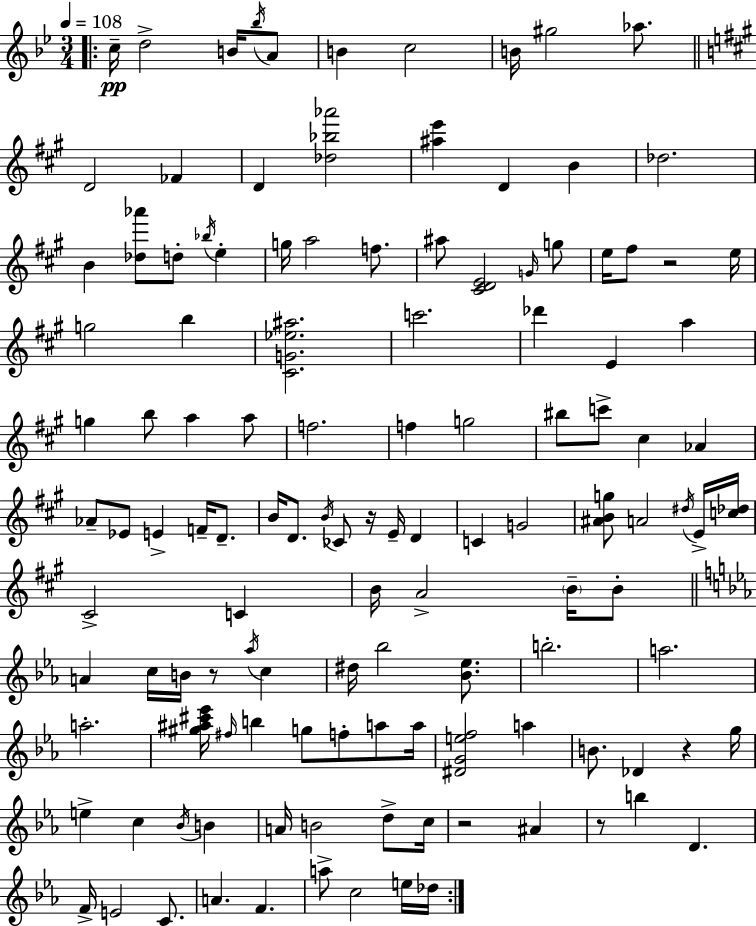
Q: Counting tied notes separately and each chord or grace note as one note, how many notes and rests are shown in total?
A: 124